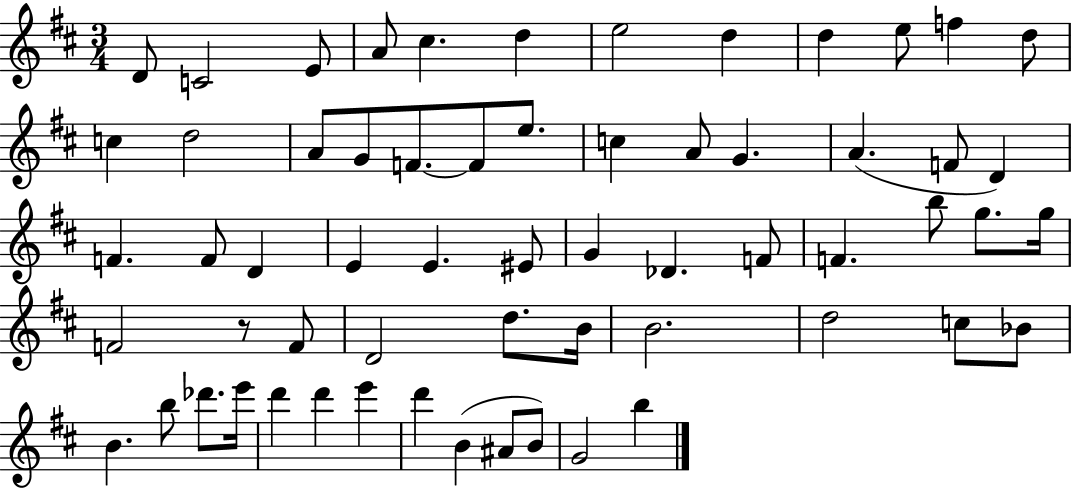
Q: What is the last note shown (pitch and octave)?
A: B5